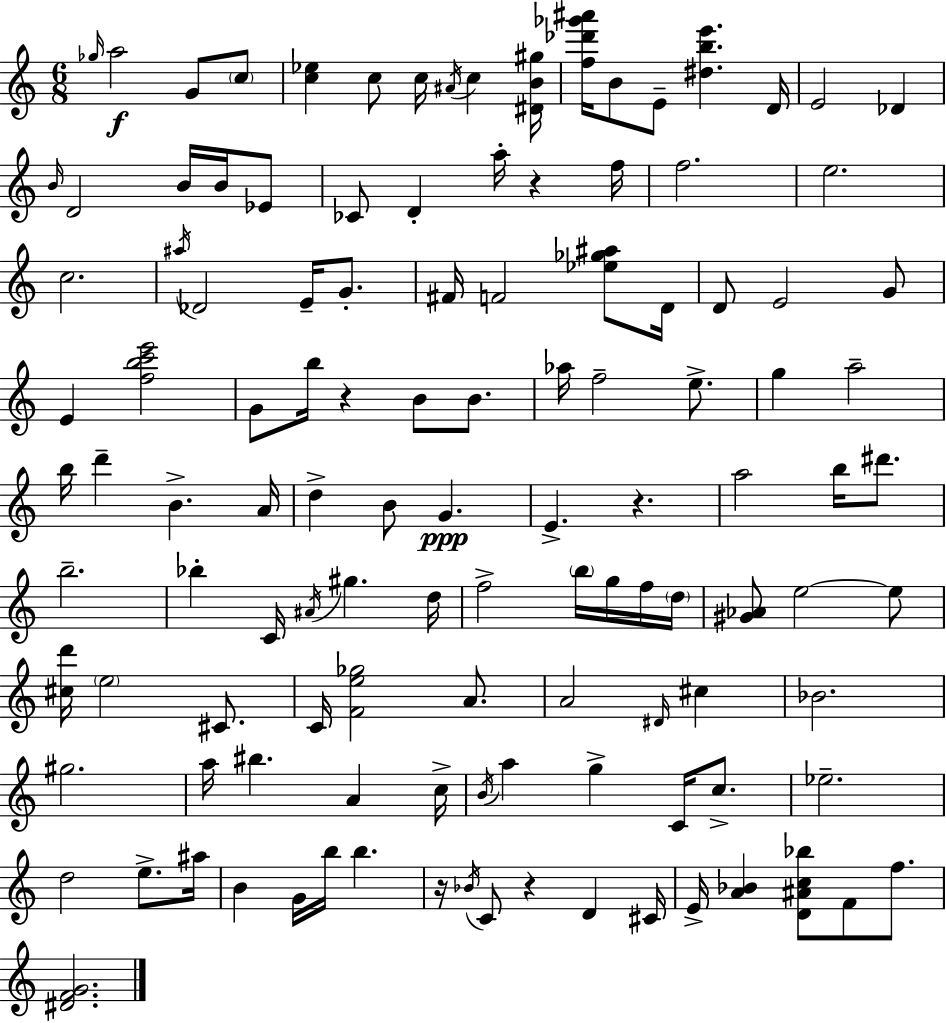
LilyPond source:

{
  \clef treble
  \numericTimeSignature
  \time 6/8
  \key a \minor
  \grace { ges''16 }\f a''2 g'8 \parenthesize c''8 | <c'' ees''>4 c''8 c''16 \acciaccatura { ais'16 } c''4 <dis' b' gis''>16 | <f'' des''' ges''' ais'''>16 b'8 e'8-- <dis'' b'' e'''>4. d'16 | e'2 des'4 | \break \grace { b'16 } d'2 b'16 b'16 ees'8 | ces'8 d'4-. a''16-. r4 f''16 | f''2. | e''2. | \break c''2. | \acciaccatura { ais''16 } des'2 e'16-- g'8.-. | fis'16 f'2 <ees'' ges'' ais''>8 d'16 | d'8 e'2 g'8 | \break e'4 <f'' b'' c''' e'''>2 | g'8 b''16 r4 b'8 b'8. | aes''16 f''2-- e''8.-> | g''4 a''2-- | \break b''16 d'''4-- b'4.-> a'16 | d''4-> b'8 g'4.\ppp | e'4.-> r4. | a''2 b''16 dis'''8. | \break b''2.-- | bes''4-. c'16 \acciaccatura { ais'16 } gis''4. d''16 | f''2-> \parenthesize b''16 g''16 f''16 \parenthesize d''16 | <gis' aes'>8 e''2~ e''8 | \break <cis'' d'''>16 \parenthesize e''2 cis'8. | c'16 <f' e'' ges''>2 a'8. | a'2 \grace { dis'16 } cis''4 | bes'2. | \break gis''2. | a''16 bis''4. a'4 c''16-> | \acciaccatura { b'16 } a''4 g''4-> c'16 c''8.-> | ees''2.-- | \break d''2 e''8.-> ais''16 | b'4 g'16 b''16 b''4. | r16 \acciaccatura { bes'16 } c'8 r4 d'4 cis'16 | e'16-> <a' bes'>4 <d' ais' c'' bes''>8 f'8 f''8. | \break <dis' f' g'>2. | \bar "|."
}